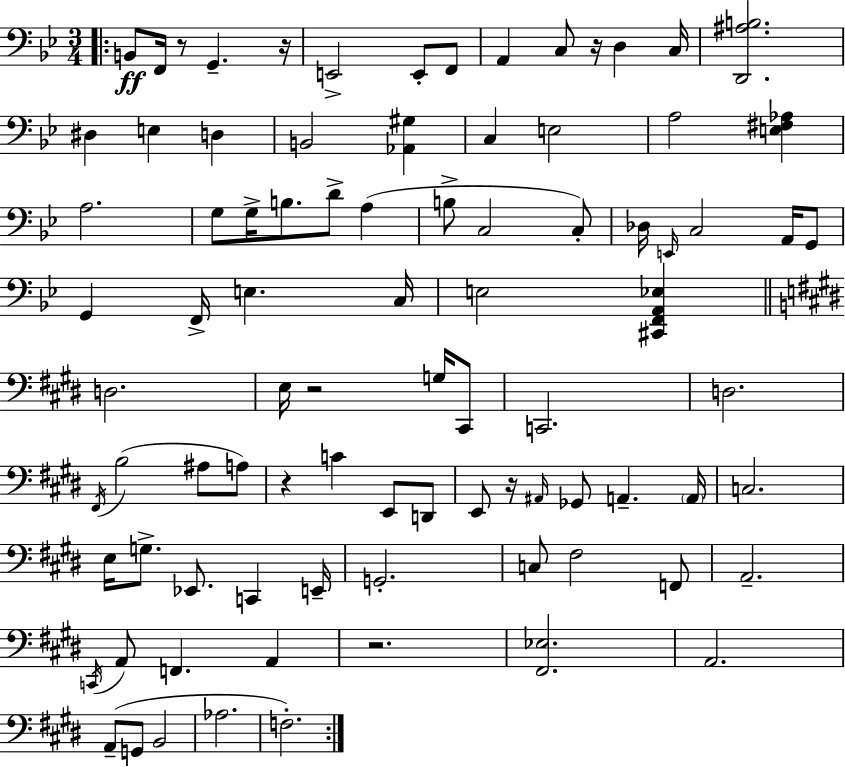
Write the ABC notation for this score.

X:1
T:
M:3/4
L:1/8
K:Gm clef=bass
|: !ff!=B,, F,,/2 z !tenuto!G,,3 z/2 | !accent!=E,,4 .=E,, F,, | A,,2 C, z/2 D,2 C,/2 | [D,,^A,=B,]6 |
^D,2 =E,2 =D,2 | =B,,4 [_A,,^G,]2 | C,2 =E,4 | A,4 [=E,^F,_A,]2 |
A,6 | G, !accent!G,/2 =B,3/2 !accent!D (A,2 | !accent!=B, C,4 .C,) | _D,/2 {=E,,/2} C,4 A,,/2 G,, |
G,,2 !accent!F,,/2 =E,3 C,/2 | =E,4 [^C,,F,,A,,_E,]2 ||
K:E clef=bass
=D,6 | E,/2 z4 =G,/2 C,, | =C,,6 | =D,6 |
{/F,,/2} (B,4 ^A, =A,) | z2 =C2 E,, =D,, | E,, z/2 {^A,,/2} _G,, !tenuto!=A,,3 =A,,/2 | =C,6 |
E,/2 !accent!=G,3/2 _E,,3/2 =C,,2 !tenuto!=E,,/2 | .=G,,6 | =C, F,4 =F,, | !tenuto!A,,6 |
{/=C,,/2} A,, =F,,3 A,,2 | z6 | [F,,_E,]6 | A,,6 |
(!tenuto!A,, =G,, B,,4 | _A,6 | .=F,6) :|